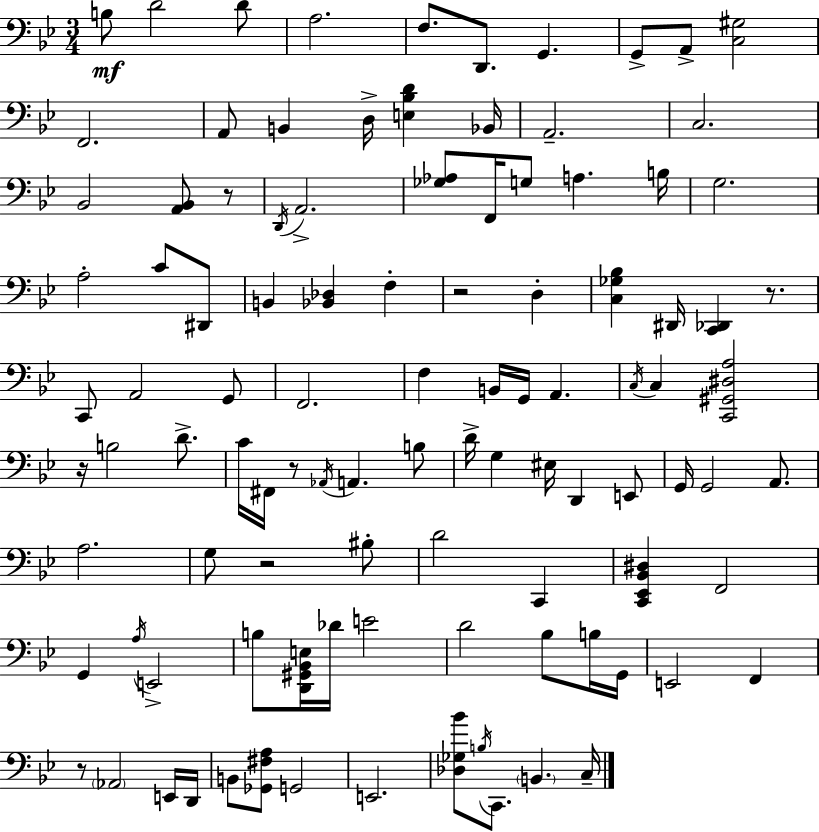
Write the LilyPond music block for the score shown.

{
  \clef bass
  \numericTimeSignature
  \time 3/4
  \key bes \major
  b8\mf d'2 d'8 | a2. | f8. d,8. g,4. | g,8-> a,8-> <c gis>2 | \break f,2. | a,8 b,4 d16-> <e bes d'>4 bes,16 | a,2.-- | c2. | \break bes,2 <a, bes,>8 r8 | \acciaccatura { d,16 } a,2.-> | <ges aes>8 f,16 g8 a4. b16 | g2. | \break a2-. c'8 dis,8 | b,4 <bes, des>4 f4-. | r2 d4-. | <c ges bes>4 dis,16 <c, des,>4 r8. | \break c,8 a,2 g,8 | f,2. | f4 b,16 g,16 a,4. | \acciaccatura { c16 } c4 <c, gis, dis a>2 | \break r16 b2 d'8.-> | c'16 fis,16 r8 \acciaccatura { aes,16 } a,4. b8 | d'16-> g4 eis16 d,4 e,8 | g,16 g,2 a,8. | \break a2. | g8 r2 bis8-. | d'2 c,4 | <c, ees, bes, dis>4 f,2 | \break g,4 \acciaccatura { a16 } e,2-> | b8 <d, gis, bes, e>16 des'16 e'2 | d'2 bes8 b16 g,16 | e,2 f,4 | \break r8 \parenthesize aes,2 e,16 d,16 | b,8 <ges, fis a>8 g,2 | e,2. | <des ges bes'>8 \acciaccatura { b16 } c,8. \parenthesize b,4. c16-- | \break \bar "|."
}